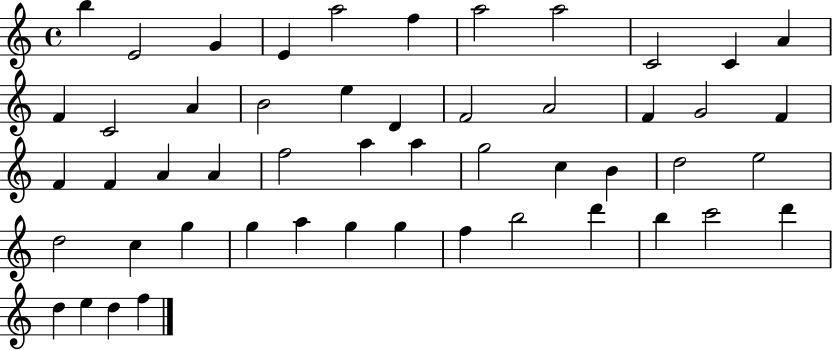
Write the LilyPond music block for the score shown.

{
  \clef treble
  \time 4/4
  \defaultTimeSignature
  \key c \major
  b''4 e'2 g'4 | e'4 a''2 f''4 | a''2 a''2 | c'2 c'4 a'4 | \break f'4 c'2 a'4 | b'2 e''4 d'4 | f'2 a'2 | f'4 g'2 f'4 | \break f'4 f'4 a'4 a'4 | f''2 a''4 a''4 | g''2 c''4 b'4 | d''2 e''2 | \break d''2 c''4 g''4 | g''4 a''4 g''4 g''4 | f''4 b''2 d'''4 | b''4 c'''2 d'''4 | \break d''4 e''4 d''4 f''4 | \bar "|."
}